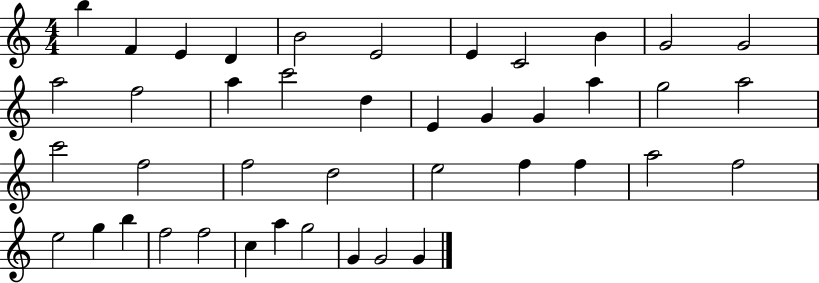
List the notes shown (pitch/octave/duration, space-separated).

B5/q F4/q E4/q D4/q B4/h E4/h E4/q C4/h B4/q G4/h G4/h A5/h F5/h A5/q C6/h D5/q E4/q G4/q G4/q A5/q G5/h A5/h C6/h F5/h F5/h D5/h E5/h F5/q F5/q A5/h F5/h E5/h G5/q B5/q F5/h F5/h C5/q A5/q G5/h G4/q G4/h G4/q